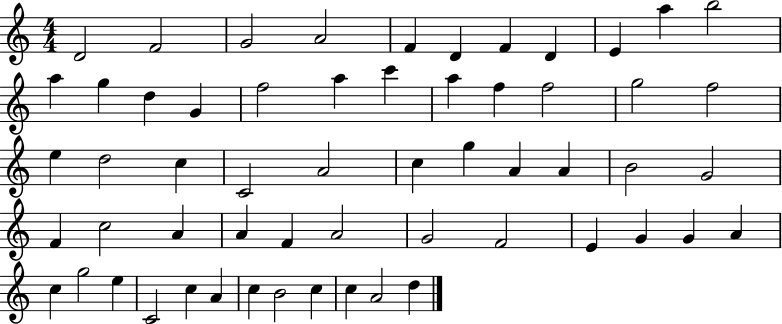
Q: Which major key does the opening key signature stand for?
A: C major